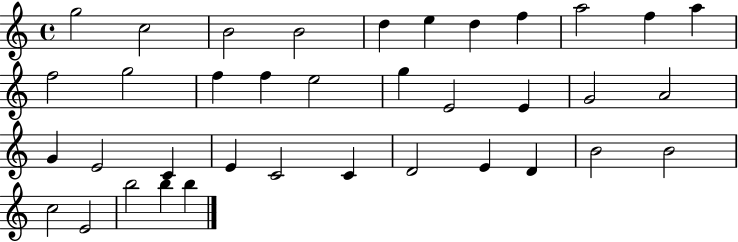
G5/h C5/h B4/h B4/h D5/q E5/q D5/q F5/q A5/h F5/q A5/q F5/h G5/h F5/q F5/q E5/h G5/q E4/h E4/q G4/h A4/h G4/q E4/h C4/q E4/q C4/h C4/q D4/h E4/q D4/q B4/h B4/h C5/h E4/h B5/h B5/q B5/q